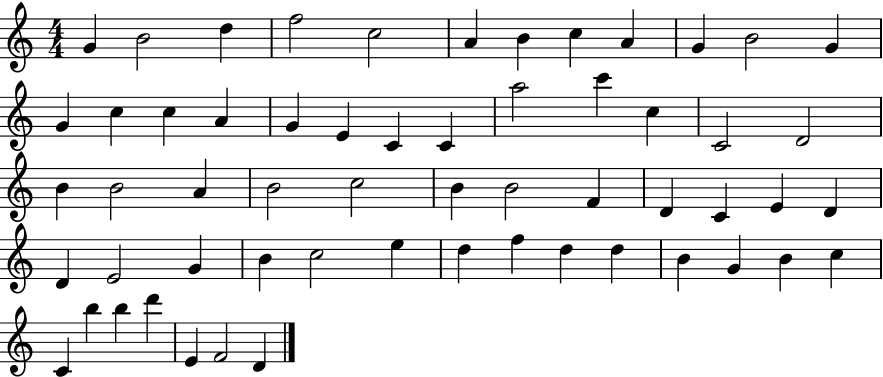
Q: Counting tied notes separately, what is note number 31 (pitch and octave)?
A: B4